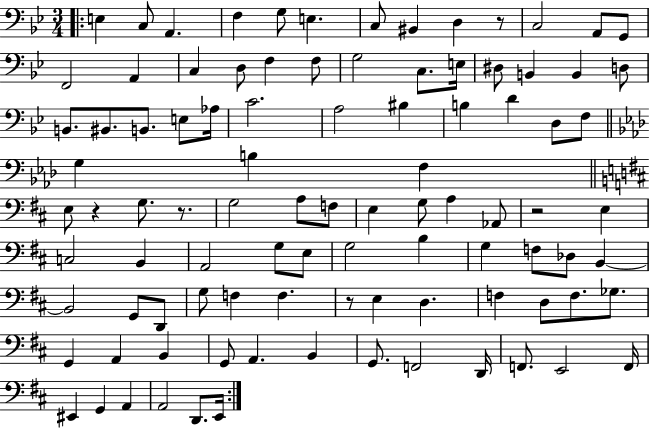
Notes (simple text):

E3/q C3/e A2/q. F3/q G3/e E3/q. C3/e B#2/q D3/q R/e C3/h A2/e G2/e F2/h A2/q C3/q D3/e F3/q F3/e G3/h C3/e. E3/s D#3/e B2/q B2/q D3/e B2/e. B#2/e. B2/e. E3/e Ab3/s C4/h. A3/h B#3/q B3/q D4/q D3/e F3/e G3/q B3/q F3/q E3/e R/q G3/e. R/e. G3/h A3/e F3/e E3/q G3/e A3/q Ab2/e R/h E3/q C3/h B2/q A2/h G3/e E3/e G3/h B3/q G3/q F3/e Db3/e B2/q B2/h G2/e D2/e G3/e F3/q F3/q. R/e E3/q D3/q. F3/q D3/e F3/e. Gb3/e. G2/q A2/q B2/q G2/e A2/q. B2/q G2/e. F2/h D2/s F2/e. E2/h F2/s E#2/q G2/q A2/q A2/h D2/e. E2/s